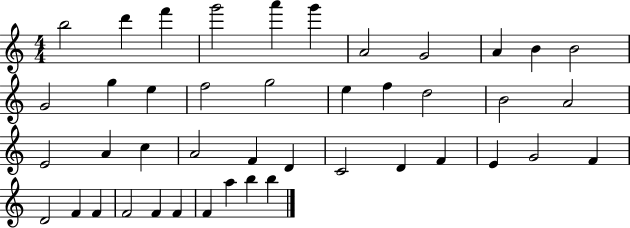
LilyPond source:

{
  \clef treble
  \numericTimeSignature
  \time 4/4
  \key c \major
  b''2 d'''4 f'''4 | g'''2 a'''4 g'''4 | a'2 g'2 | a'4 b'4 b'2 | \break g'2 g''4 e''4 | f''2 g''2 | e''4 f''4 d''2 | b'2 a'2 | \break e'2 a'4 c''4 | a'2 f'4 d'4 | c'2 d'4 f'4 | e'4 g'2 f'4 | \break d'2 f'4 f'4 | f'2 f'4 f'4 | f'4 a''4 b''4 b''4 | \bar "|."
}